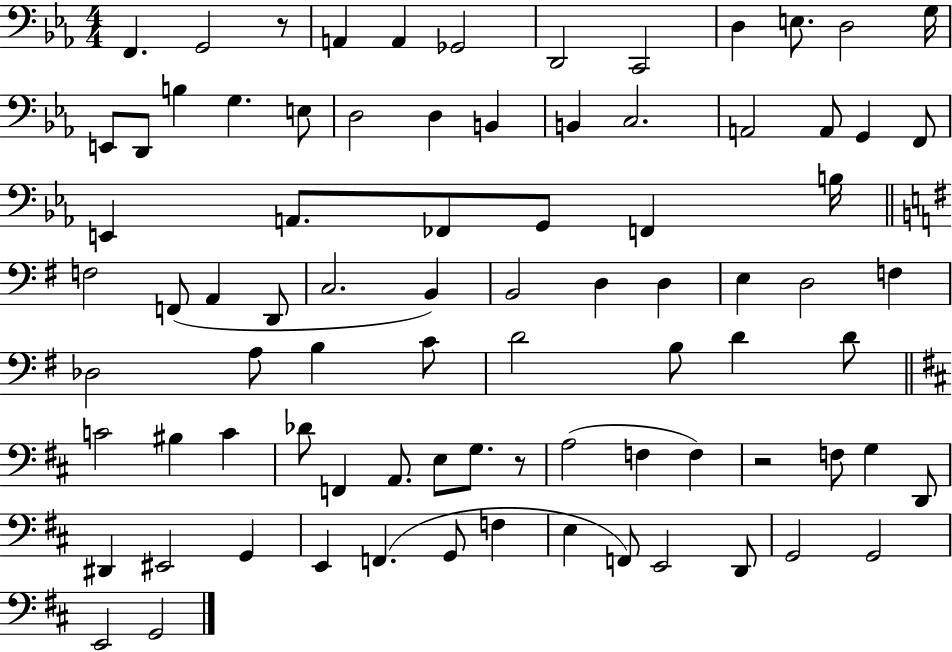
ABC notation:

X:1
T:
M:4/4
L:1/8
K:Eb clef=bass
F,,3 G,,4 z | =A,,2 =A,,2 _G,,4 | D,,4 C,,4 | D,2 =E,3/2 D,4 G,/2 |
=E,, D,, =B,2 G,3 =E, | D,4 D,2 =B,,2 | =B,,2 C,6 | =A,,4 =A,, G,,2 F,, |
=E,,2 =A,,3/2 _F,, G,, =F,,2 =B,/2 ||
K:Em clef=bass
=F,4 (=F,, A,,2 D,, | C,6 B,,2) | B,,4 D,2 D,2 | E,2 D,4 =F,2 |
_D,4 A, B,2 C | D4 B, D2 D ||
K:D clef=bass
=C4 ^B,2 =C2 | _D =F,,2 A,,3/2 E, G,3/2 z | (A,4 =F,2 =F,2) | z4 =F, G,2 D,, |
^D,,2 ^E,,4 G,,2 | E,,2 (=F,,3 G,, =F,2 | E,2 =F,,) E,,4 D,, | G,,4 G,,4 |
E,,4 G,,4 |]